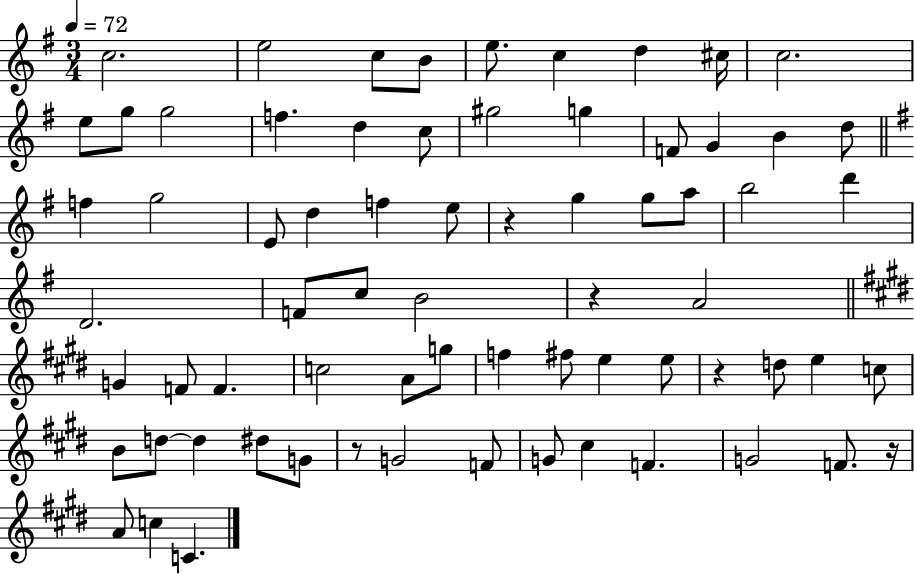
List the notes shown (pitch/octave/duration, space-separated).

C5/h. E5/h C5/e B4/e E5/e. C5/q D5/q C#5/s C5/h. E5/e G5/e G5/h F5/q. D5/q C5/e G#5/h G5/q F4/e G4/q B4/q D5/e F5/q G5/h E4/e D5/q F5/q E5/e R/q G5/q G5/e A5/e B5/h D6/q D4/h. F4/e C5/e B4/h R/q A4/h G4/q F4/e F4/q. C5/h A4/e G5/e F5/q F#5/e E5/q E5/e R/q D5/e E5/q C5/e B4/e D5/e D5/q D#5/e G4/e R/e G4/h F4/e G4/e C#5/q F4/q. G4/h F4/e. R/s A4/e C5/q C4/q.